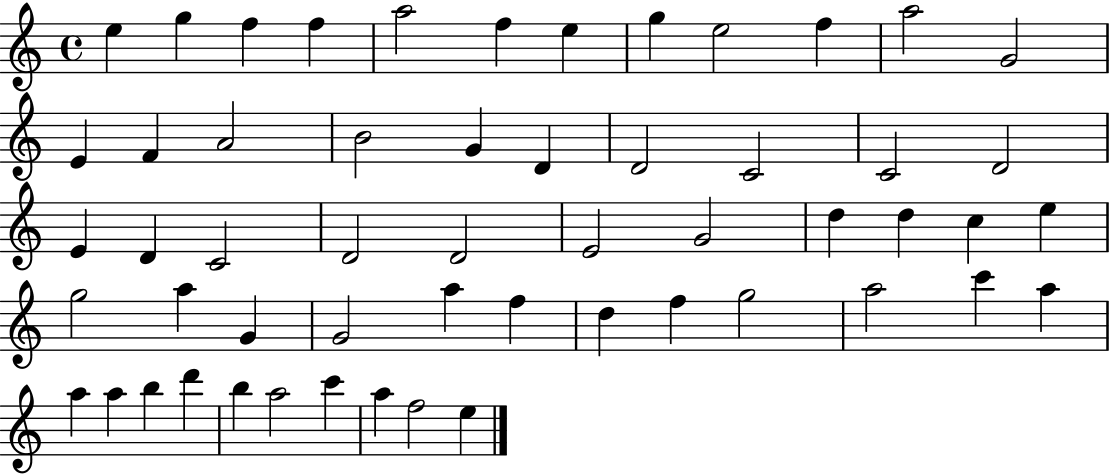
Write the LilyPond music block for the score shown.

{
  \clef treble
  \time 4/4
  \defaultTimeSignature
  \key c \major
  e''4 g''4 f''4 f''4 | a''2 f''4 e''4 | g''4 e''2 f''4 | a''2 g'2 | \break e'4 f'4 a'2 | b'2 g'4 d'4 | d'2 c'2 | c'2 d'2 | \break e'4 d'4 c'2 | d'2 d'2 | e'2 g'2 | d''4 d''4 c''4 e''4 | \break g''2 a''4 g'4 | g'2 a''4 f''4 | d''4 f''4 g''2 | a''2 c'''4 a''4 | \break a''4 a''4 b''4 d'''4 | b''4 a''2 c'''4 | a''4 f''2 e''4 | \bar "|."
}